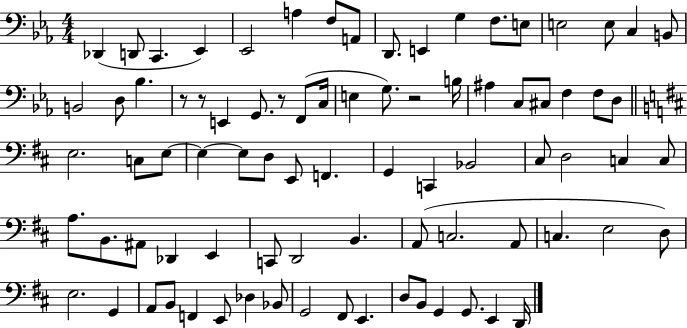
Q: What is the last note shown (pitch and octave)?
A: D2